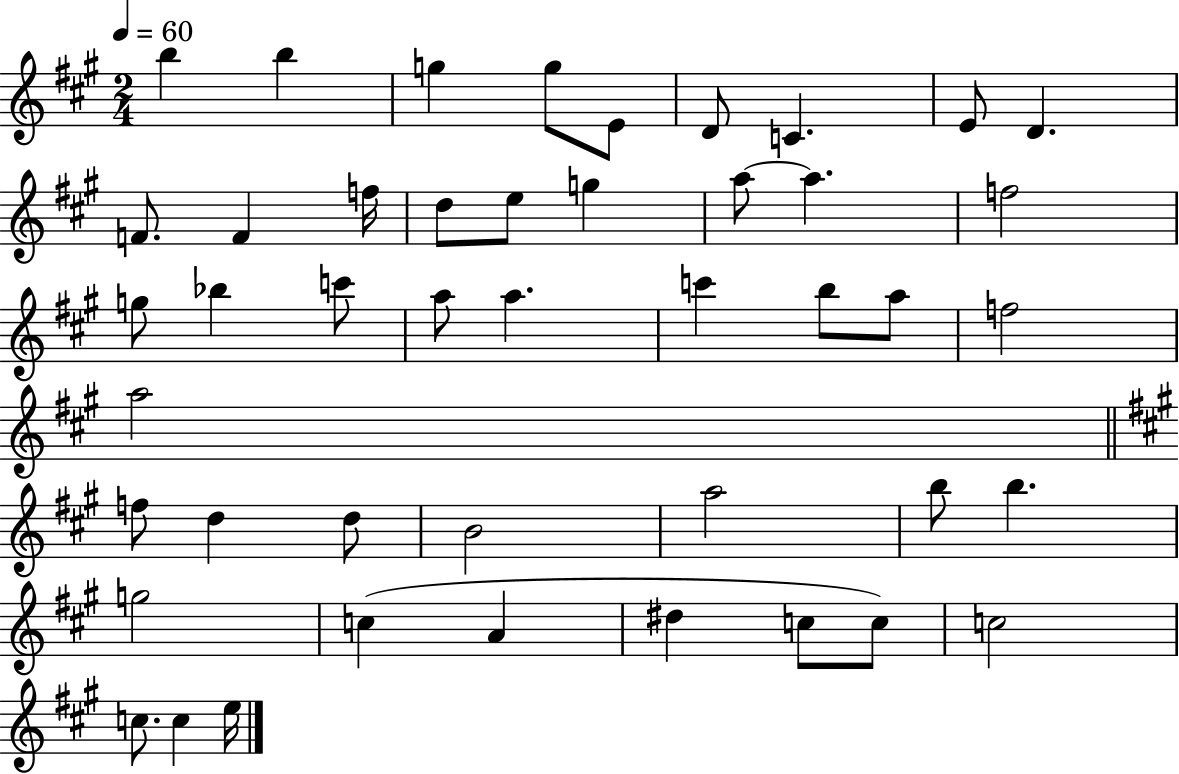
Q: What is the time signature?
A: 2/4